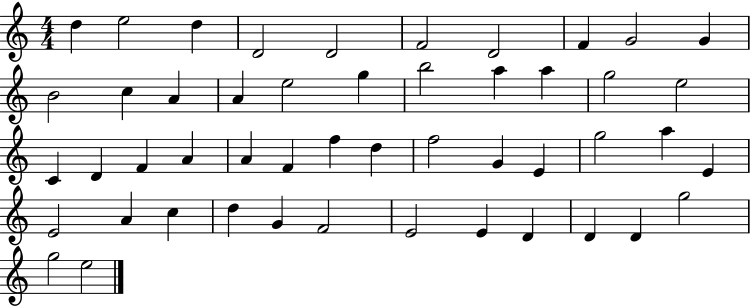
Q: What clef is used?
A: treble